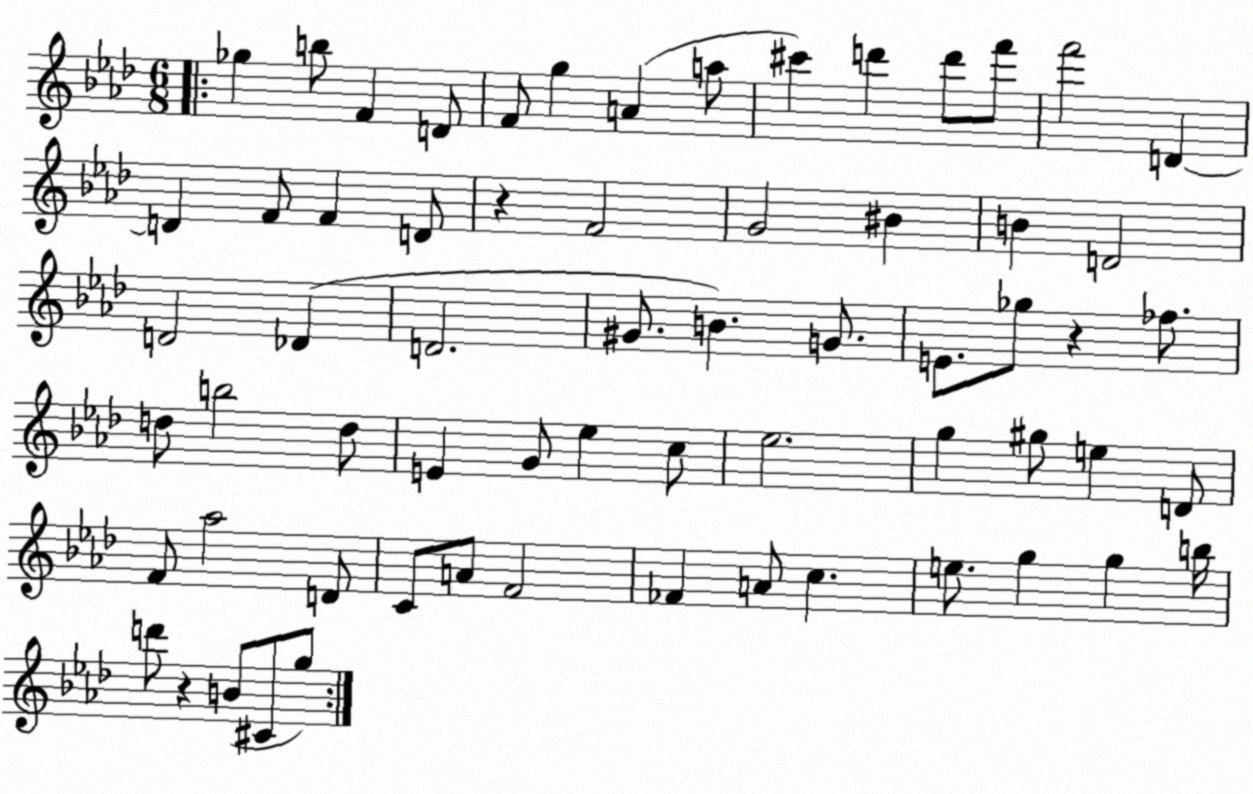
X:1
T:
M:6/8
L:1/8
K:Ab
|: _g2 =b F2 =D | F g2 (=A2 =a | ^c'2) =d'2 =d' f' | f'4 =D2- |
=D2 F F2 =D | z2 F4 | G4 ^B2 | =B2 =D4 |
=D4 (_D2 | =D6 | ^G3/2 =B3) =G3/2 | =E3/2 _g z2 _f3/2 |
=d =b4 =d | =E2 G _e2 c | e6 | g2 ^g =e2 =D |
F a4 =D | C =A F4 | _F2 =A c3 | =e3/2 g2 g2 =b/2 |
=d' z2 (=B ^C g) :|